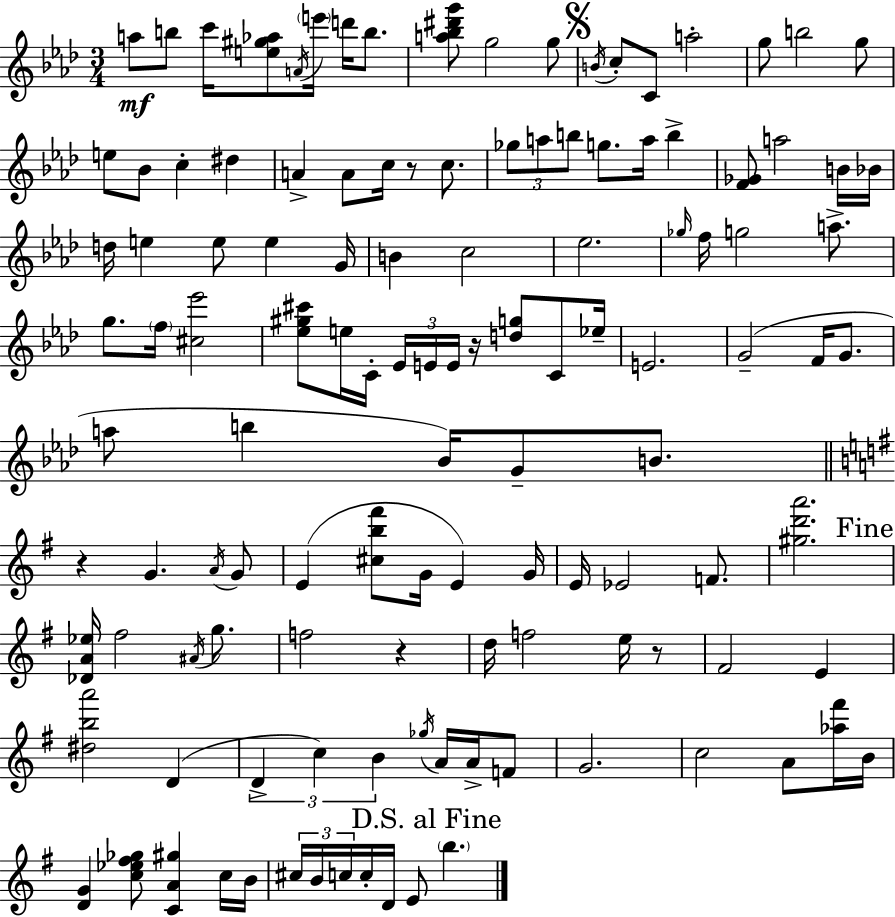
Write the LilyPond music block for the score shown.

{
  \clef treble
  \numericTimeSignature
  \time 3/4
  \key f \minor
  a''8\mf b''8 c'''16 <e'' gis'' aes''>8 \acciaccatura { a'16 } \parenthesize e'''16 d'''16 b''8. | <a'' bes'' dis''' g'''>8 g''2 g''8 | \mark \markup { \musicglyph "scripts.segno" } \acciaccatura { b'16 } c''8-. c'8 a''2-. | g''8 b''2 g''8 | \break e''8 bes'8 c''4-. dis''4 | a'4-> a'8 c''16 r8 c''8. | \tuplet 3/2 { ges''8 a''8 b''8 } g''8. a''16 b''4-> | <f' ges'>8 a''2 b'16 bes'16 | \break d''16 e''4 e''8 e''4 g'16 | b'4 c''2 | ees''2. | \grace { ges''16 } f''16 g''2 a''8.-> | \break g''8. \parenthesize f''16 <cis'' ees'''>2 | <ees'' gis'' cis'''>8 e''16 c'16-. \tuplet 3/2 { ees'16 e'16 e'16 } r16 <d'' g''>8 c'8 ees''16-- | e'2. | g'2--( f'16 g'8. | \break a''8 b''4 bes'16) g'8-- b'8. | \bar "||" \break \key g \major r4 g'4. \acciaccatura { a'16 } g'8 | e'4( <cis'' b'' fis'''>8 g'16 e'4) g'16 | e'16 ees'2 f'8. | <gis'' d''' a'''>2. | \break \once \override Score.RehearsalMark.break-visibility = #begin-of-line-invisible \once \override Score.RehearsalMark.self-alignment-X = #RIGHT \mark "Fine" <des' a' ees''>16 fis''2 \acciaccatura { ais'16 } g''8. | f''2 r4 | d''16 f''2 e''16 r8 | fis'2 e'4 | \break <dis'' b'' a'''>2 d'4( | \tuplet 3/2 { d'4-> c''4) b'4 } \acciaccatura { ges''16 } a'16 a'16-> f'8 | g'2. | c''2 a'8 <aes'' fis'''>16 b'16 | \break <d' g'>4 <c'' ees'' fis'' ges''>8 <c' a' gis''>4 c''16 b'16 | \tuplet 3/2 { cis''16 b'16 c''16 } c''16-. d'16 e'8 \parenthesize b''4. | \once \override Score.RehearsalMark.break-visibility = #begin-of-line-invisible \once \override Score.RehearsalMark.self-alignment-X = #RIGHT \mark "D.S. al Fine" \bar "|."
}